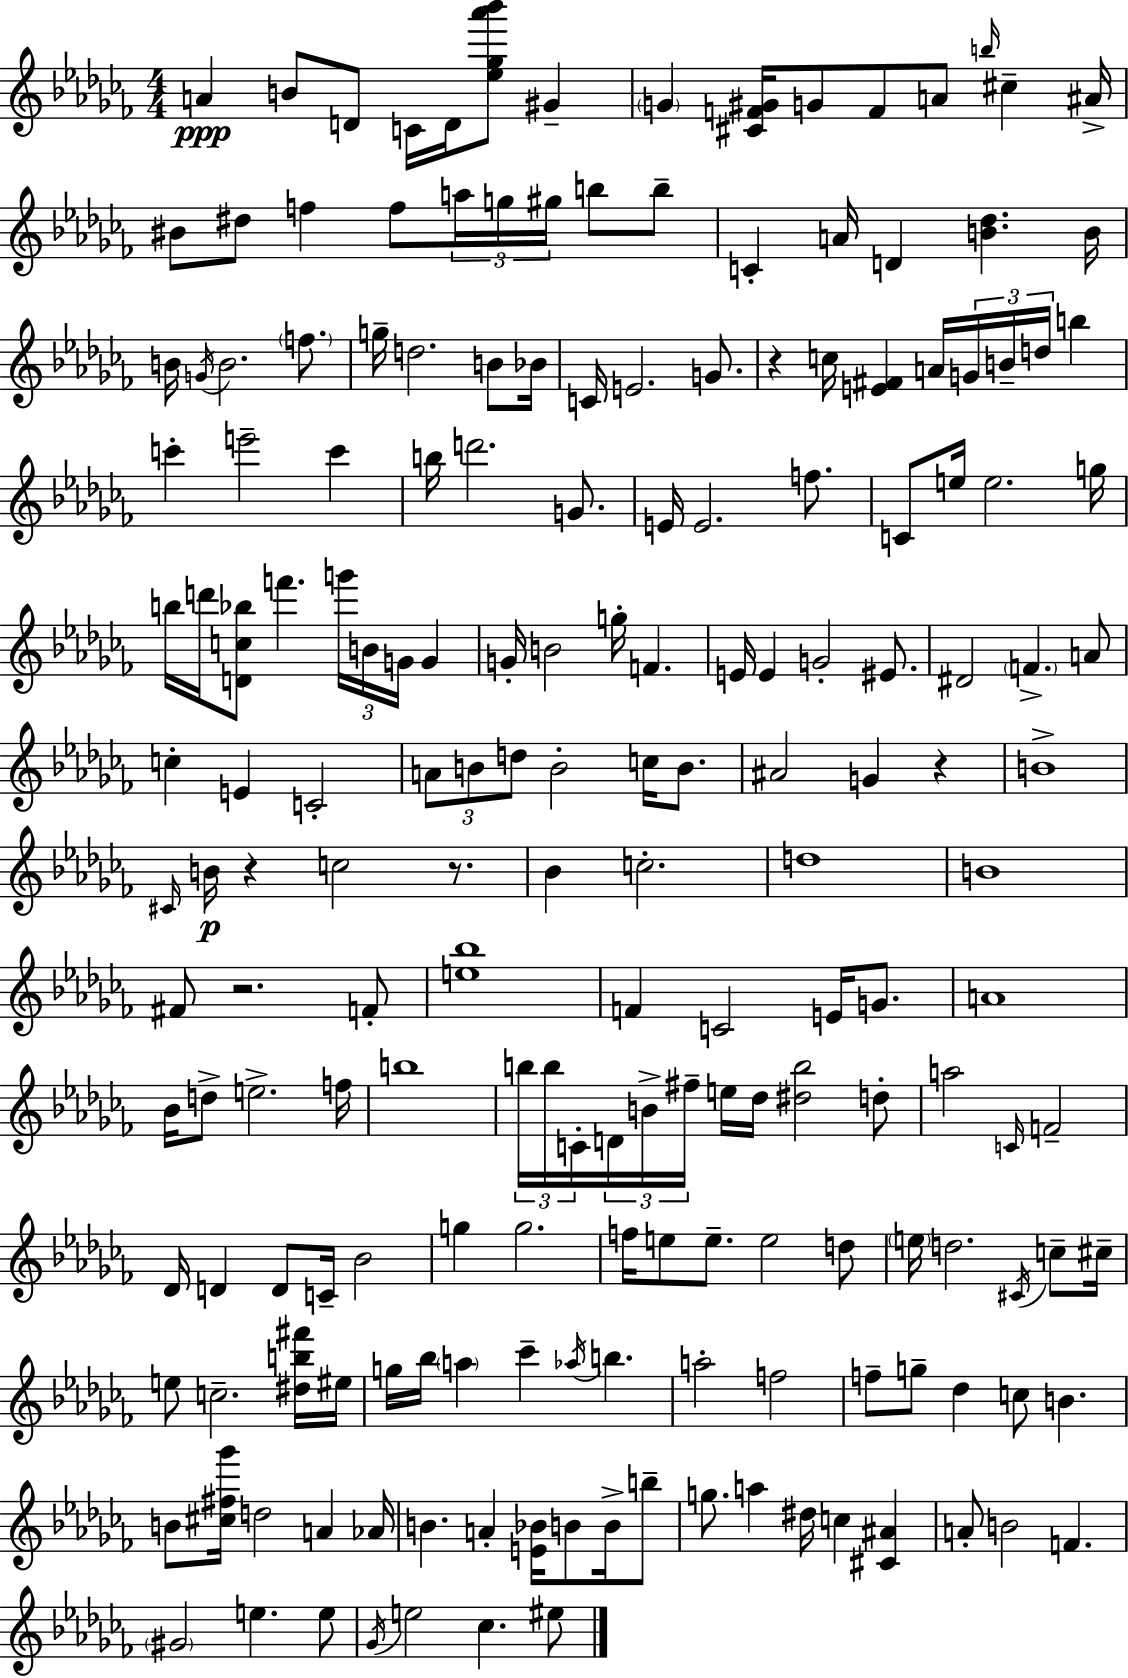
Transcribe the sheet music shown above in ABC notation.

X:1
T:
M:4/4
L:1/8
K:Abm
!ppp!=A2 =B =D =C/2 =D/2 [eg_a'_b'] !tenuto!^G2 | =G2 [^C=F^G]/2 =G =F =A {=b/2} !tenuto!^c2 !accent!^A/2 | ^B ^d =f2 =f (3=a/2 =g/2 ^g/2 =b !tenuto!=b | .=C2 =A/2 =D2 [=B_d]3 =B/2 |
=B/2 {/=G/2} =B6 =f3/2 | !tenuto!=g/2 =d6 =B _B/2 | =C/2 =E6 =G3/2 | z2 =c/2 [=E^F]2 =A/2 (3=G/2 !tenuto!=B/2 =d/2 =b2 |
.=c'2 !tenuto!=e'4 =c'2 | =b/2 =d'6 =G3/2 | =E/2 =E6 =f3/2 | =C =e/2 =e6 =g/2 |
=b/2 =d'/2 [=D=c_b] =f'3 (3=g'/2 =B/2 =G/2 =G2 | .=G/2 =B4 .=g/2 =F3 | =E/2 =E2 .=G4 ^E3/2 | ^D4 !accent!=F3 =A |
.=c2 =E2 .=C4 | (3=A =B =d .=B4 =c/2 =B3/2 | ^A4 =G2 z2 | !accent!=B8 |
{^C/2} !p!=B/2 z2 =c4 z3/2 | B2 .=c6 | =d8 | =B8 |
^F z6 .=F | [=eb]8 | =F2 =C4 =E/2 =G3/2 | =A8 |
B/2 !accent!=d !accent!=e6 =f/2 | =b8 | (3=b/2 =b/2 .=C/2 (3=D/2 !accent!=B/2 !tenuto!^f/2 =e/2 _d/2 [^d=b]4 .=d | =a4 {=C/2} !tenuto!=F4 |
D/2 =D2 =D !tenuto!=C/2 B4 | =g2 =g6 | =f/2 =e !tenuto!=e3/2 =e4 =d | =e/2 =d6 {/^C/2} !tenuto!=c !tenuto!^c/2 |
=e !tenuto!=c6 [^d=b^f']/2 ^e/2 | =g/2 b/2 =a2 !tenuto!c'2 {/_a/2} =b3 | .=a4 =f4 | !tenuto!=f !tenuto!=g d2 =c =B3 |
=B [^c^fg']/2 =d4 =A2 _A/2 | =B3 .=A2 [=E_B]/2 =B !accent!=B/2 !tenuto!=b | =g3/2 =a2 ^d/2 =c2 [^C^A]2 | .=A =B4 =F3 |
^G4 =e3 =e | {/G/2} =e4 c3 ^e |]